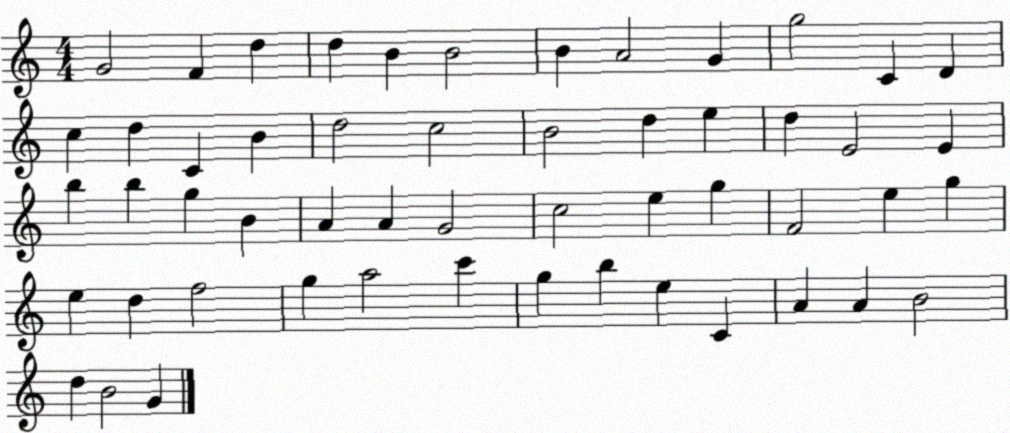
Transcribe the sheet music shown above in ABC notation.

X:1
T:
M:4/4
L:1/8
K:C
G4 F2 d2 | d2 B2 B4 | B2 A4 G2 | g4 C2 D2 |
c2 d2 C2 B2 | d4 c4 | B4 d2 e2 | d2 E4 E2 |
b2 b2 g2 B2 | A2 A2 G4 | c4 e2 g2 | F4 e2 g2 |
e2 d2 f4 | g2 a4 c'2 | g2 b2 e2 C2 | A2 A2 B4 |
d2 B4 G2 |]